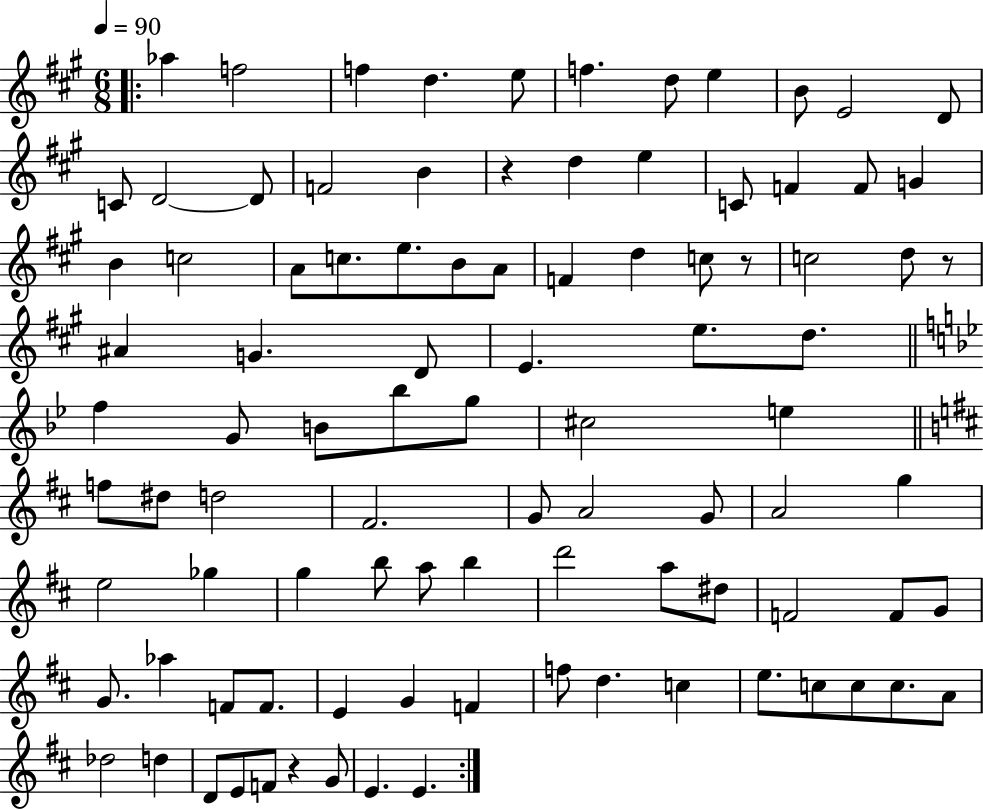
X:1
T:
M:6/8
L:1/8
Q:1/4=90
K:A
|: _a2 =f4 | =f2 d3 e | =f3 d e2 | B E4 D |
=C D4- D | =F4 B2 | z2 d2 e2 | =C =F2 =F =G2 |
B2 =c4 | A =c3/2 e3/2 B A | =F2 d2 =c z | =c4 d z |
^A2 =G3 D | E3 e3/2 d3/2 ||
K:Gm
f2 G =B _b g | ^c4 =e2 ||
K:D
=f ^d =d4 | F6 | G A4 G | A4 g2 |
e4 _g2 | g2 b a b2 | d'4 a ^d | =F4 =F G |
G3/2 _a2 =F =F3/2 | E2 G2 =F2 | =f d3 =c2 | e3/2 =c =c =c3/2 A |
_d4 =d2 | D E =F z2 G | E3 E3 :|